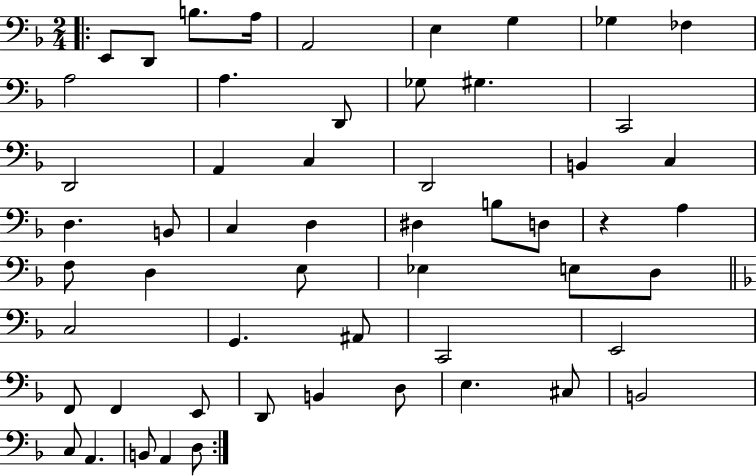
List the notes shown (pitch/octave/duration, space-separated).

E2/e D2/e B3/e. A3/s A2/h E3/q G3/q Gb3/q Fb3/q A3/h A3/q. D2/e Gb3/e G#3/q. C2/h D2/h A2/q C3/q D2/h B2/q C3/q D3/q. B2/e C3/q D3/q D#3/q B3/e D3/e R/q A3/q F3/e D3/q E3/e Eb3/q E3/e D3/e C3/h G2/q. A#2/e C2/h E2/h F2/e F2/q E2/e D2/e B2/q D3/e E3/q. C#3/e B2/h C3/e A2/q. B2/e A2/q D3/e